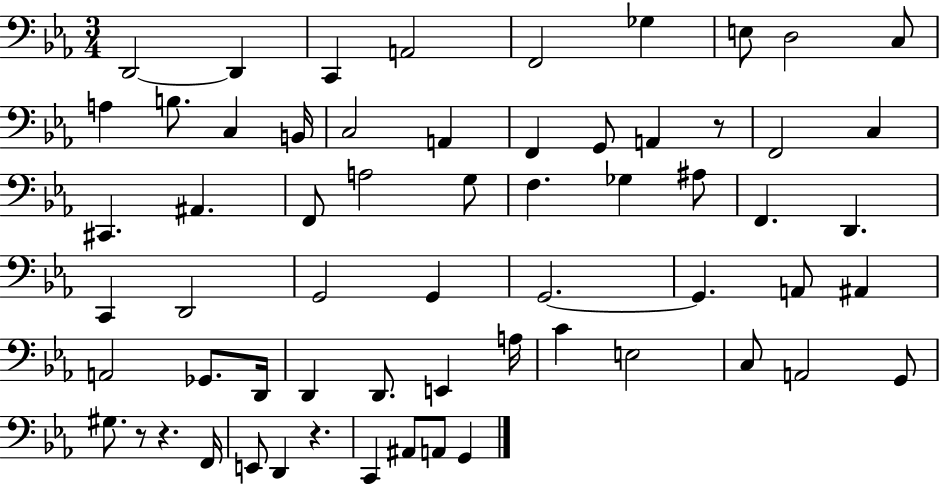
D2/h D2/q C2/q A2/h F2/h Gb3/q E3/e D3/h C3/e A3/q B3/e. C3/q B2/s C3/h A2/q F2/q G2/e A2/q R/e F2/h C3/q C#2/q. A#2/q. F2/e A3/h G3/e F3/q. Gb3/q A#3/e F2/q. D2/q. C2/q D2/h G2/h G2/q G2/h. G2/q. A2/e A#2/q A2/h Gb2/e. D2/s D2/q D2/e. E2/q A3/s C4/q E3/h C3/e A2/h G2/e G#3/e. R/e R/q. F2/s E2/e D2/q R/q. C2/q A#2/e A2/e G2/q